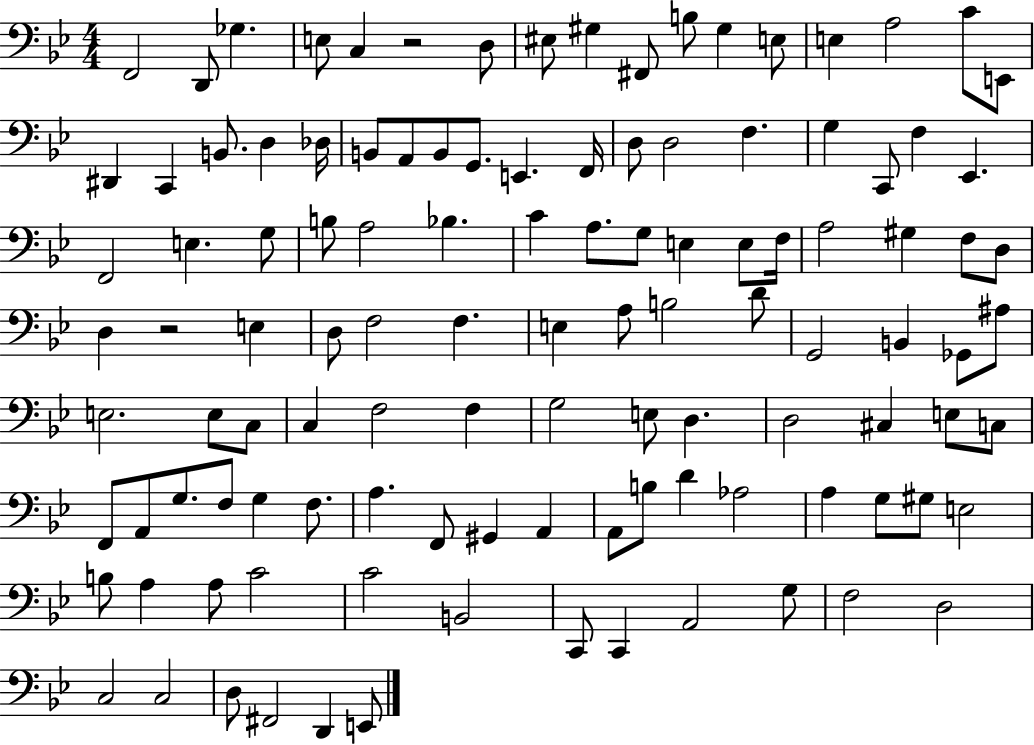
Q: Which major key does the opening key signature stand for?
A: Bb major